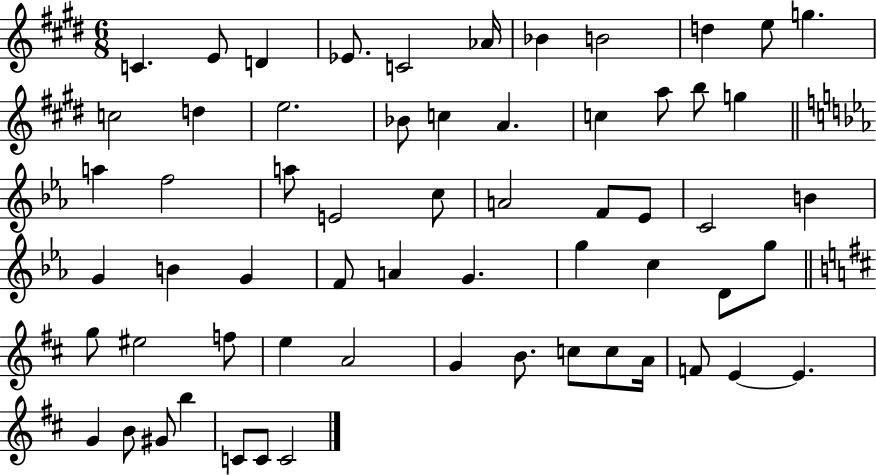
C4/q. E4/e D4/q Eb4/e. C4/h Ab4/s Bb4/q B4/h D5/q E5/e G5/q. C5/h D5/q E5/h. Bb4/e C5/q A4/q. C5/q A5/e B5/e G5/q A5/q F5/h A5/e E4/h C5/e A4/h F4/e Eb4/e C4/h B4/q G4/q B4/q G4/q F4/e A4/q G4/q. G5/q C5/q D4/e G5/e G5/e E#5/h F5/e E5/q A4/h G4/q B4/e. C5/e C5/e A4/s F4/e E4/q E4/q. G4/q B4/e G#4/e B5/q C4/e C4/e C4/h